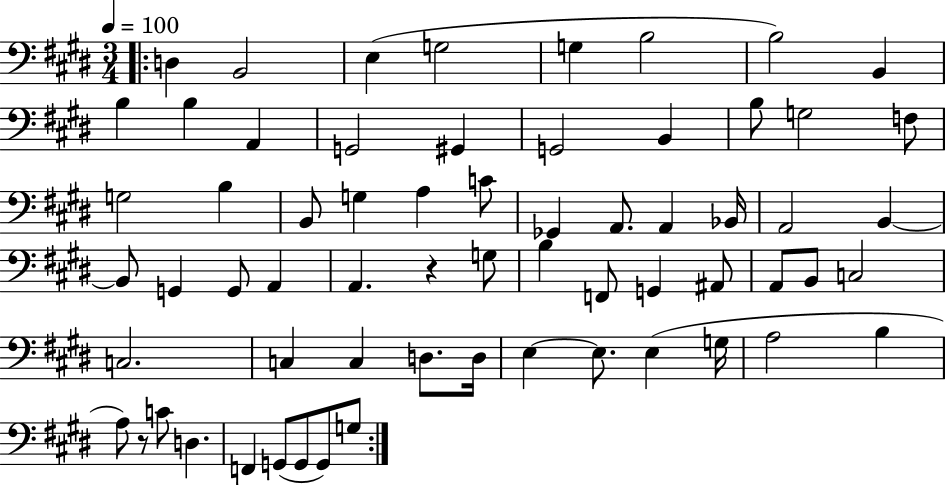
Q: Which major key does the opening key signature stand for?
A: E major